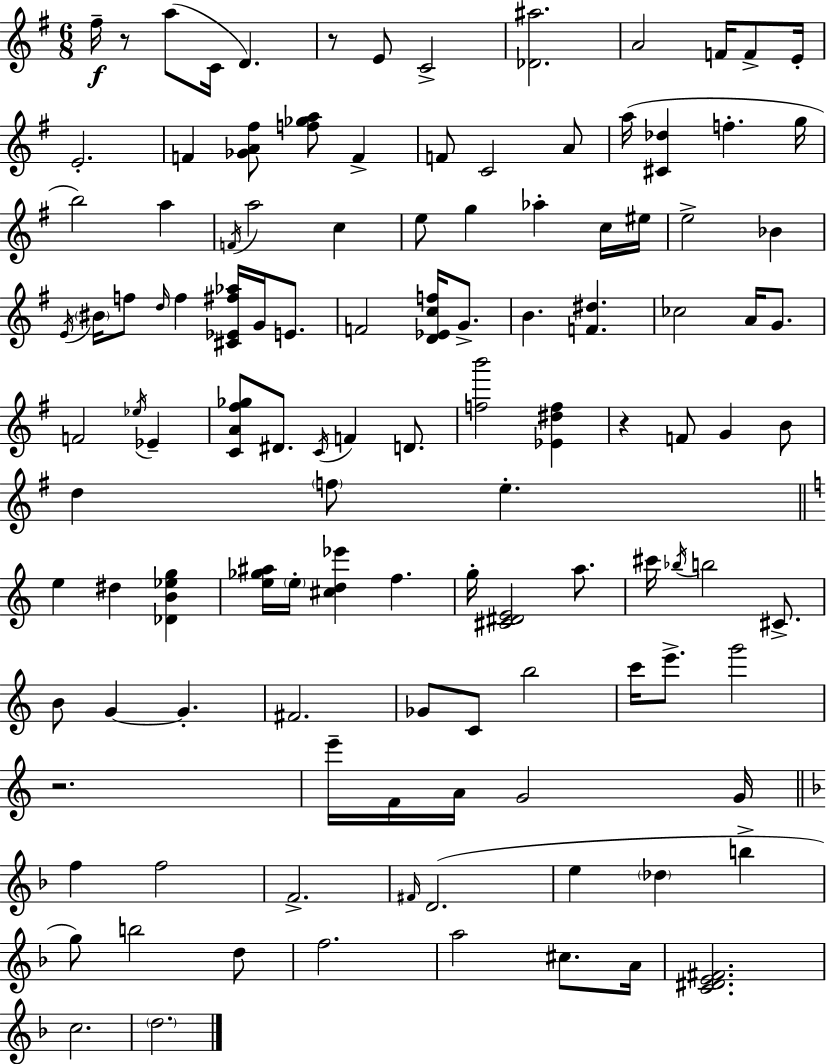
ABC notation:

X:1
T:
M:6/8
L:1/8
K:G
!f!!tenuto!f/2 z (a C/2 D3) | z E !accent!C4 | [_D^a]6 | A4 =F/2 !accent!=F .E/2 |
.E6 | =F2 [_GA^f] [=f_ga] !accent!=F2 | =F C4 A | (a/2 [^C_d]2 .=f3 g/2 |
b4) a2 | {/=F/2} a4 c2 | e g2 ._a2 c/2 ^e/2 | !accent!e4 _B2 |
{/E/2} ^B/2 =f {d/2} =f2 [^C_E^f_a]/2 G/2 =E3/2 | =F4 [D_Ec=f]/2 !accent!G3/2 | B3 [=F^d]3 | _c4 A/2 G3/2 |
=F4 {/_e/2} !tenuto!_E2 | [CAf_g] ^D3/2 {/C/2} =F2 =D3/2 | [=fb']4 [_E^d=f]2 | z2 =F G2 B |
d2 =f .e3 ||
K:C
e2 ^d2 [_DB_eg]2 | [e_g^a]/2 .e/2 [^cd_e']2 f3 | .g/2 [^C^DE]4 a3/2 | ^c'/2 {/_b/2} =b4 !accent!^C3/2 |
B G2- .G3 | ^F6 | _G C b4 | c'/2 !accent!e'3/2 g'4 |
z6 | !tenuto!e'/2 F/2 A/2 G4 G/2 ||
K:F
f2 f4 | !accent!F6 | {^F/2} (D6 | e2 _d2 !accent!=b2 |
g) =b4 d | f6 | a4 ^c3/2 A/2 | [C^DE^F]6 |
c6 | d6 |]